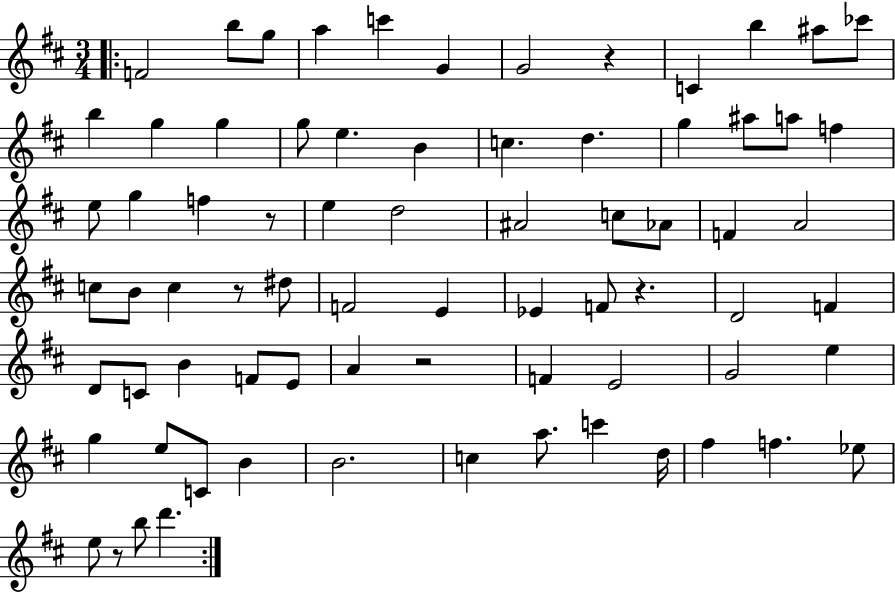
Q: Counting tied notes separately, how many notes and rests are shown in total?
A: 74